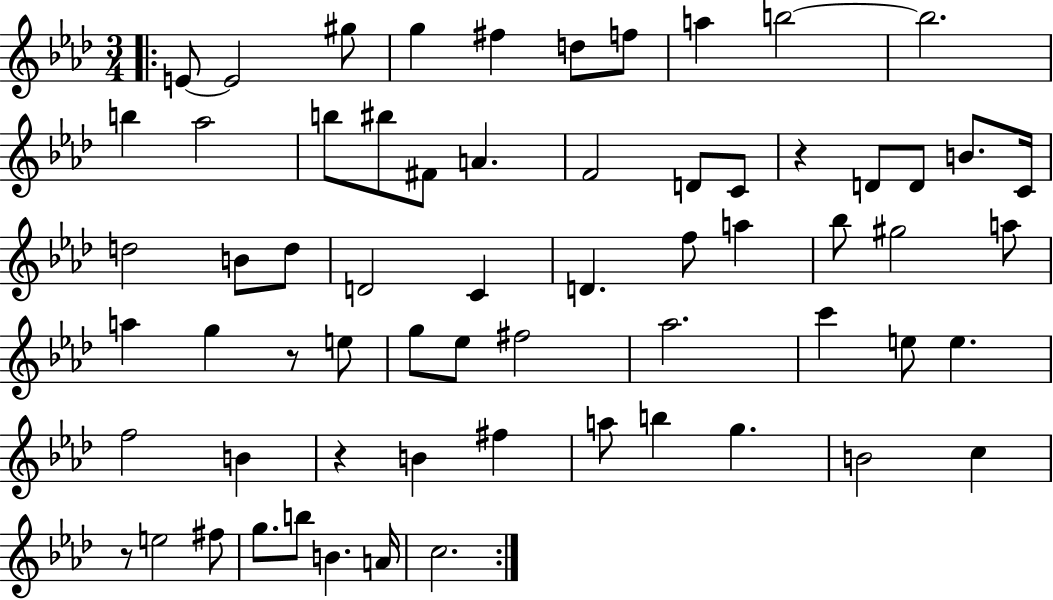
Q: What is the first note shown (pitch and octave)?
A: E4